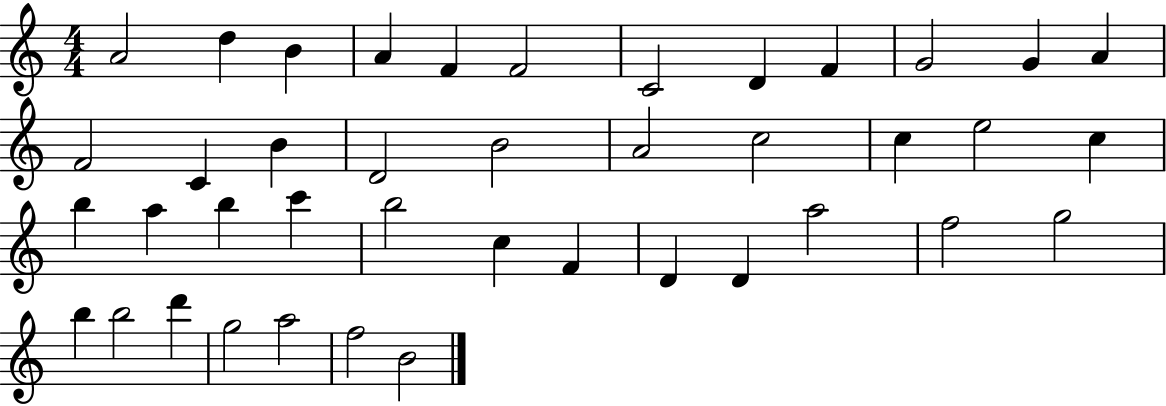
A4/h D5/q B4/q A4/q F4/q F4/h C4/h D4/q F4/q G4/h G4/q A4/q F4/h C4/q B4/q D4/h B4/h A4/h C5/h C5/q E5/h C5/q B5/q A5/q B5/q C6/q B5/h C5/q F4/q D4/q D4/q A5/h F5/h G5/h B5/q B5/h D6/q G5/h A5/h F5/h B4/h